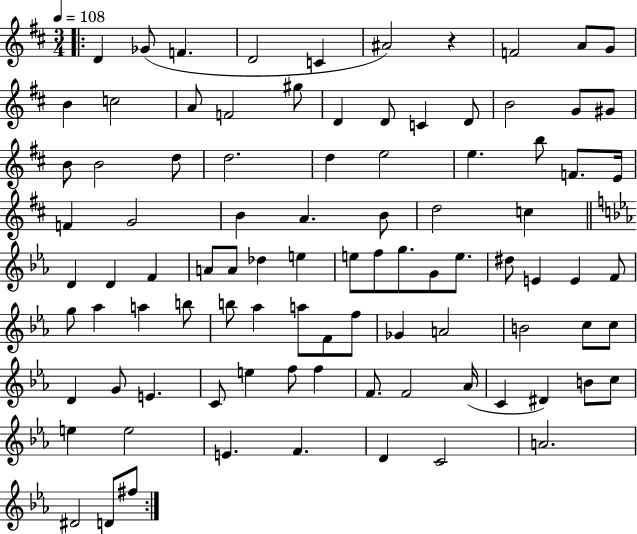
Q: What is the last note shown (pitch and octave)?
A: F#5